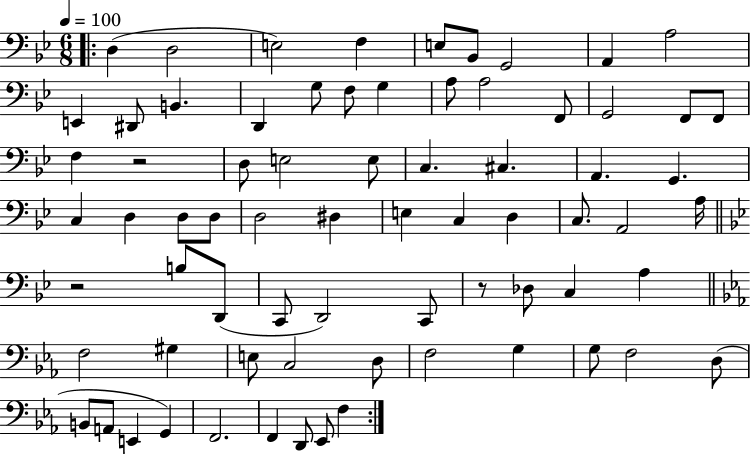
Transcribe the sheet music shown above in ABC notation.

X:1
T:
M:6/8
L:1/8
Q:1/4=100
K:Bb clef=bass
|: (D,2 D,4 | =E,4) F,2 | =E, B,, G,,4 | A,,2 A,4 |
=E,,2 ^D,, =B,,3 | D,,2 G, F, G,2 | A, A,4 F,, | G,,4 F,, F,, |
F,2 z4 | D, =E,4 =E, | C,3 ^C,3 | A,,3 G,,3 |
C,2 D,2 D, D, | D,4 ^D,2 | =E,2 C,2 D,2 | C,3/2 A,,4 A,/2 ||
K:Bb clef=bass
z4 =B, (D,, | C,, D,,4) C,, | z _D, C,2 A,2 ||
K:Cm clef=bass
F,4 ^G,2 | =E, C,4 D, | F,4 G,2 | G, F,4 (D, |
=B,, =A,, =E,,2 G,,2) | F,,6 | F,,2 D,, E,, F,2 :|